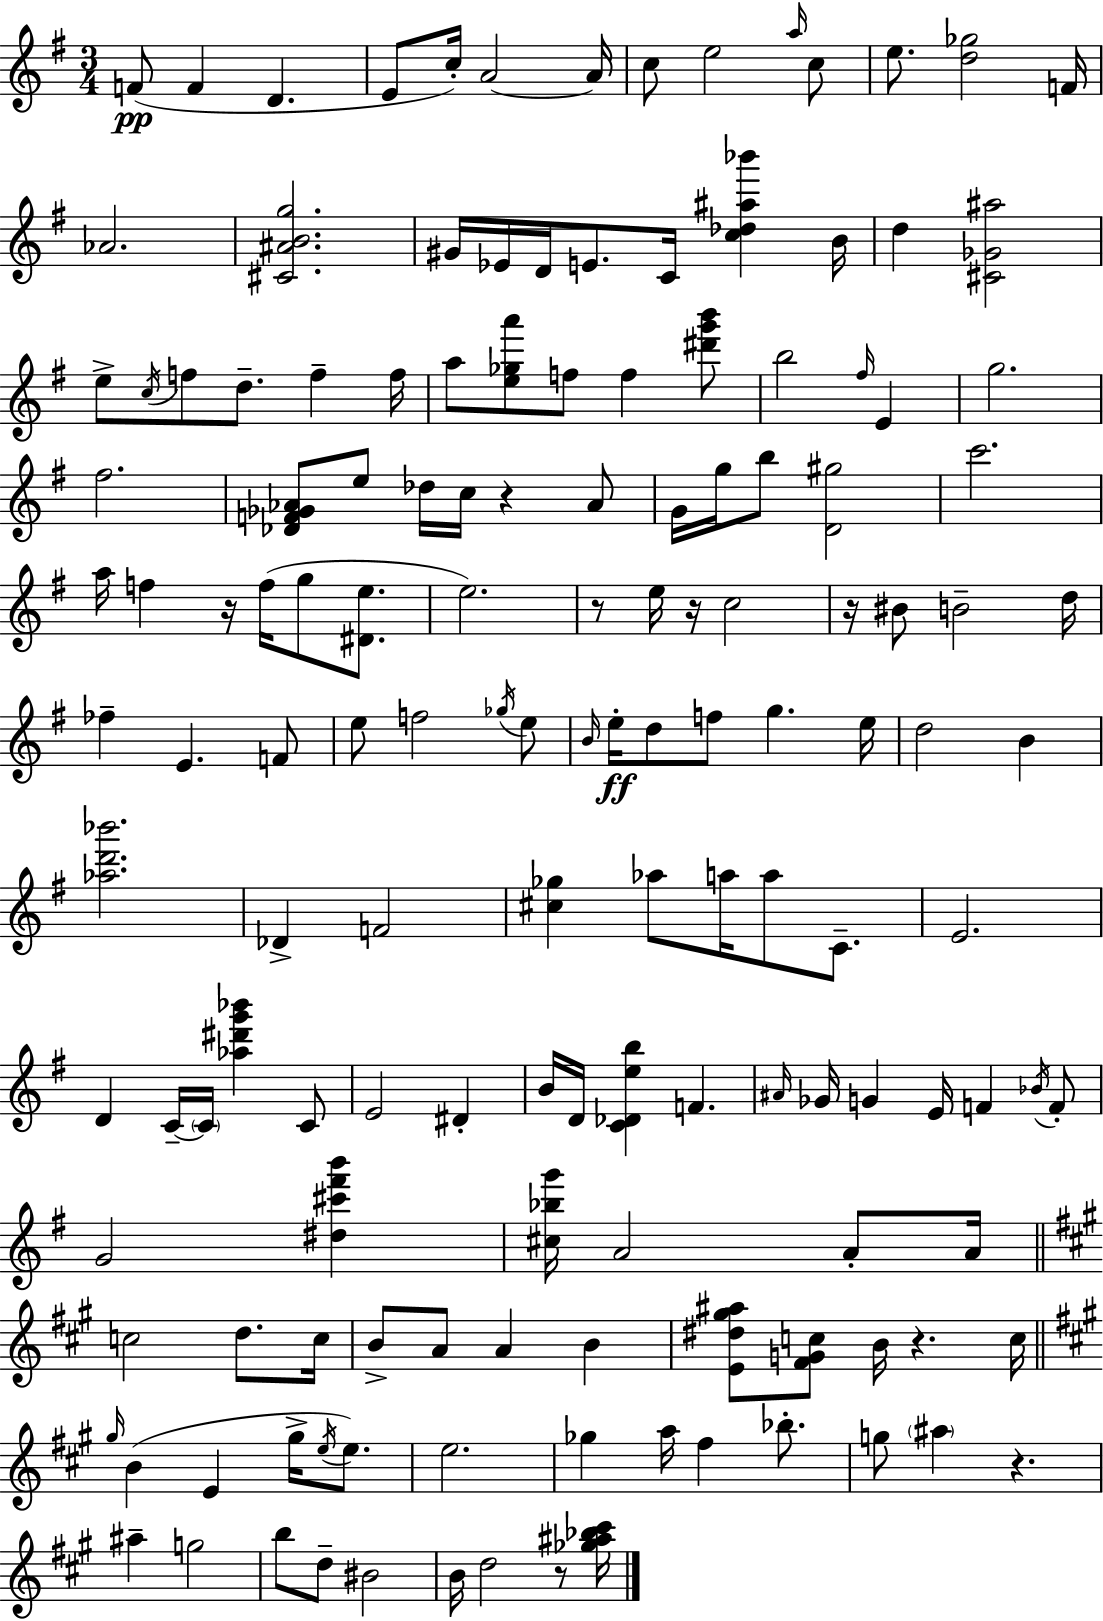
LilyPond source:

{
  \clef treble
  \numericTimeSignature
  \time 3/4
  \key e \minor
  f'8(\pp f'4 d'4. | e'8 c''16-.) a'2~ a'16 | c''8 e''2 \grace { a''16 } c''8 | e''8. <d'' ges''>2 f'16 | \break aes'2. | <cis' ais' b' g''>2. | gis'16 ees'16 d'16 e'8. c'16 <c'' des'' ais'' bes'''>4 b'16 | d''4 <cis' ges' ais''>2 | \break e''8-> \acciaccatura { c''16 } f''8 d''8.-- f''4-- f''16 | a''8 <e'' ges'' a'''>8 f''8 f''4 <dis''' g''' b'''>8 | b''2 \grace { fis''16 } e'4 | g''2. | \break fis''2. | <des' f' ges' aes'>8 e''8 des''16 c''16 r4 aes'8 | g'16 g''16 b''8 <d' gis''>2 | c'''2. | \break a''16 f''4 r16 f''16( g''8 <dis' e''>8. | e''2.) | r8 e''16 r16 c''2 | r16 bis'8 b'2-- d''16 | \break fes''4-- e'4. f'8 | e''8 f''2 \acciaccatura { ges''16 } e''8 | \grace { b'16 } e''16-.\ff d''8 f''8 g''4. e''16 | d''2 b'4 | \break <aes'' d''' bes'''>2. | des'4-> f'2 | <cis'' ges''>4 aes''8 a''16 a''8 c'8.-- | e'2. | \break d'4 c'16--~ \parenthesize c'16 <aes'' dis''' g''' bes'''>4 c'8 | e'2 dis'4-. | b'16 d'16 <c' des' e'' b''>4 f'4. | \grace { ais'16 } ges'16 g'4 e'16 f'4 \acciaccatura { bes'16 } f'8-. | \break g'2 <dis'' cis''' fis''' b'''>4 | <cis'' bes'' g'''>16 a'2 a'8-. a'16 | \bar "||" \break \key a \major c''2 d''8. c''16 | b'8-> a'8 a'4 b'4 | <e' dis'' gis'' ais''>8 <fis' g' c''>8 b'16 r4. c''16 | \bar "||" \break \key a \major \grace { gis''16 } b'4( e'4 gis''16-> \acciaccatura { e''16 } e''8.) | e''2. | ges''4 a''16 fis''4 bes''8.-. | g''8 \parenthesize ais''4 r4. | \break ais''4-- g''2 | b''8 d''8-- bis'2 | b'16 d''2 r8 <ges'' ais'' bes'' cis'''>16 | \bar "|."
}